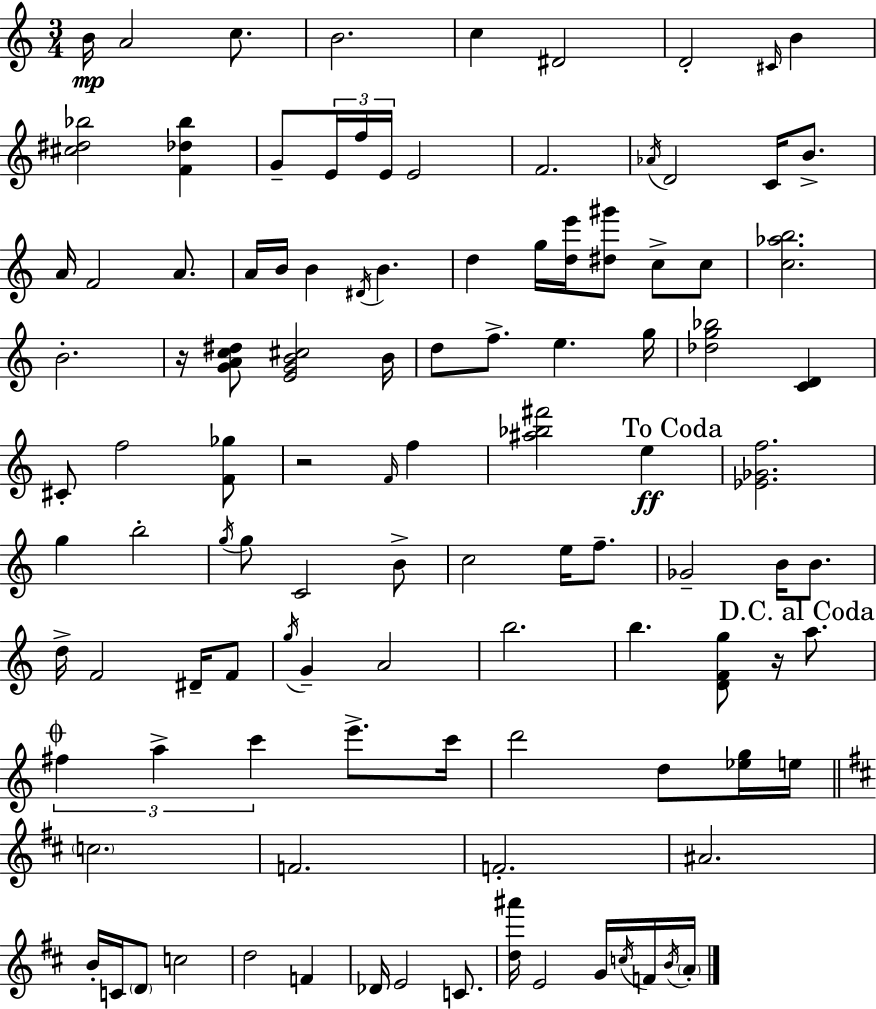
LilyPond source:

{
  \clef treble
  \numericTimeSignature
  \time 3/4
  \key c \major
  b'16\mp a'2 c''8. | b'2. | c''4 dis'2 | d'2-. \grace { cis'16 } b'4 | \break <cis'' dis'' bes''>2 <f' des'' bes''>4 | g'8-- \tuplet 3/2 { e'16 f''16 e'16 } e'2 | f'2. | \acciaccatura { aes'16 } d'2 c'16 b'8.-> | \break a'16 f'2 a'8. | a'16 b'16 b'4 \acciaccatura { dis'16 } b'4. | d''4 g''16 <d'' e'''>16 <dis'' gis'''>8 c''8-> c''8 | <c'' aes'' b''>2. | \break b'2.-. | r16 <g' a' c'' dis''>8 <e' g' b' cis''>2 b'16 | d''8 f''8.-> e''4. g''16 | <des'' g'' bes''>2 <c' d'>4 | \break cis'8-. f''2 <f' ges''>8 | r2 \grace { f'16 } f''4 | <ais'' bes'' fis'''>2 e''4\ff | \once \override Score.RehearsalMark.break-visibility = #begin-of-line-invisible \once \override Score.RehearsalMark.self-alignment-X = #RIGHT \mark "To Coda" <ees' ges' f''>2. | \break g''4 b''2-. | \acciaccatura { g''16 } g''8 c'2 b'8-> | c''2 e''16 f''8.-- | ges'2-- b'16 b'8. | \break d''16-> f'2 dis'16-- f'8 | \acciaccatura { g''16 } g'4-- a'2 | b''2. | b''4. <d' f' g''>8 r16 a''8. | \break \once \override Score.RehearsalMark.break-visibility = #begin-of-line-invisible \once \override Score.RehearsalMark.self-alignment-X = #RIGHT \mark "D.C. al Coda" <>^\markup { \musicglyph "scripts.coda" } \tuplet 3/2 { fis''4 a''4-> c'''4 } e'''8.-> c'''16 | d'''2 d''8 <ees'' g''>16 e''16 | \bar "||" \break \key d \major \parenthesize c''2. | f'2. | f'2.-. | ais'2. | \break b'16-. c'16 \parenthesize d'8 c''2 | d''2 f'4 | des'16 e'2 c'8. | <d'' ais'''>16 e'2 g'16 \acciaccatura { c''16 } f'16 \acciaccatura { b'16 } \parenthesize a'16-. | \break \bar "|."
}